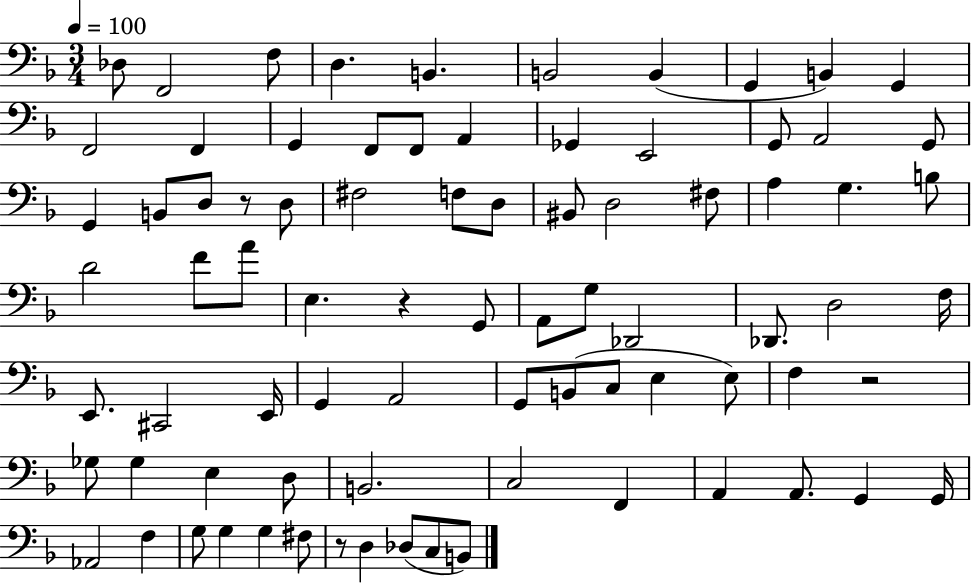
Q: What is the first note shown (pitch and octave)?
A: Db3